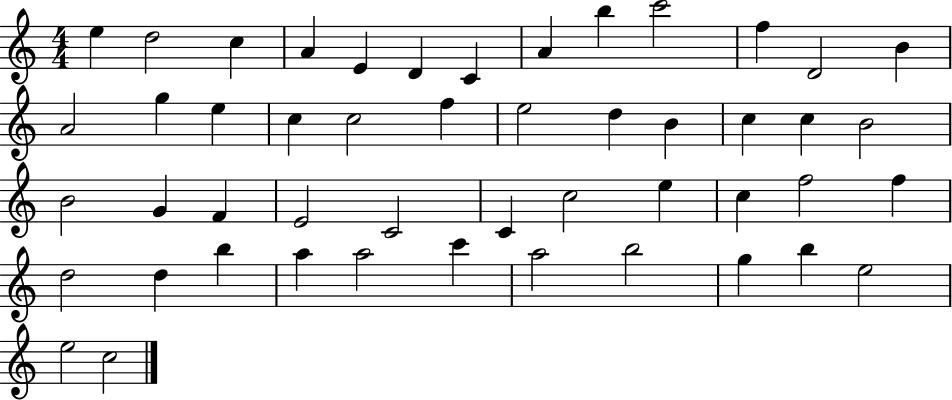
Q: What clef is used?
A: treble